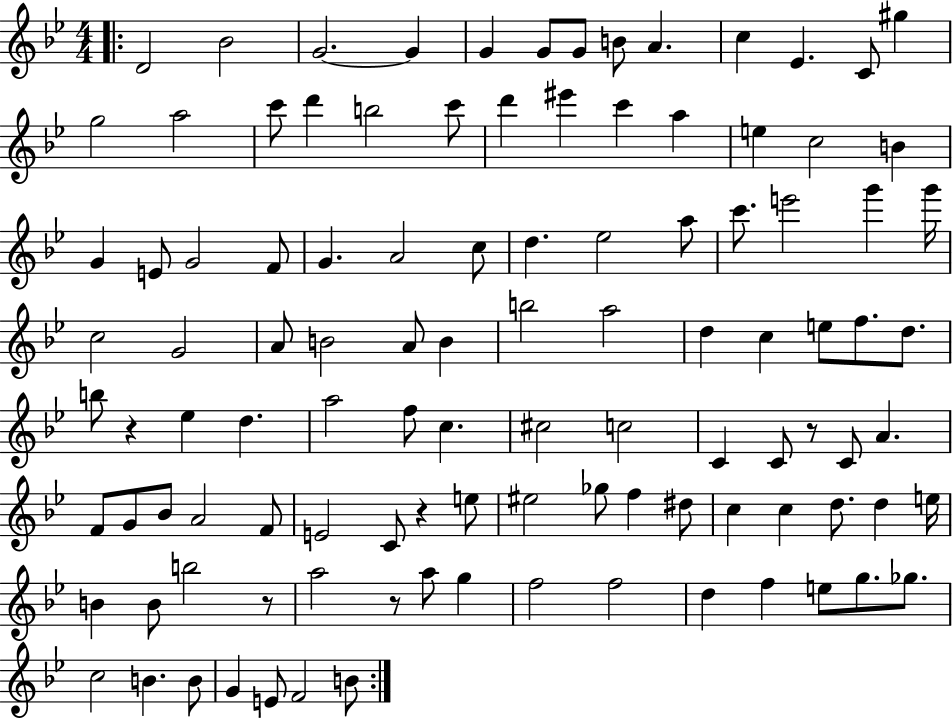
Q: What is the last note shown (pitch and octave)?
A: B4